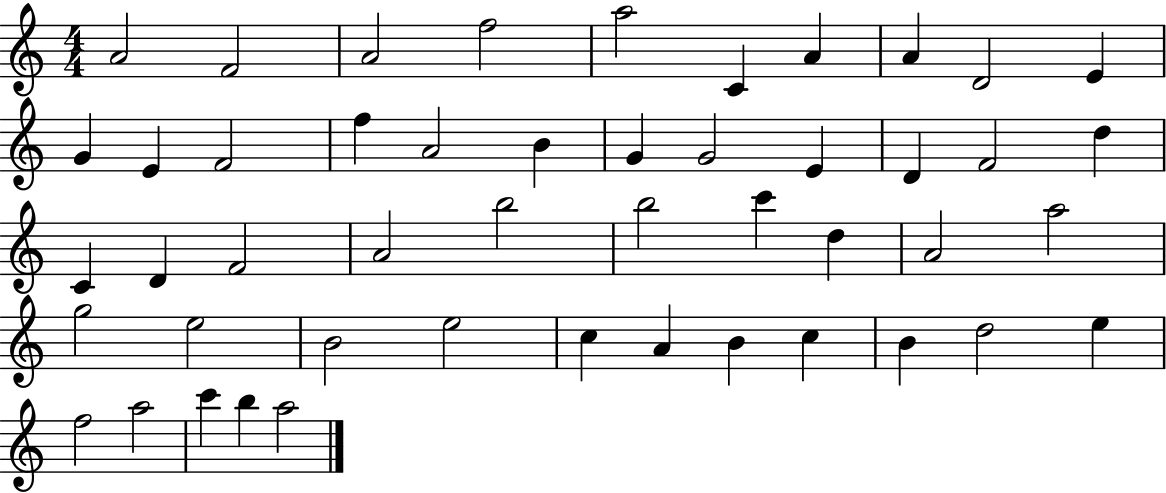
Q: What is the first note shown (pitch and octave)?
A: A4